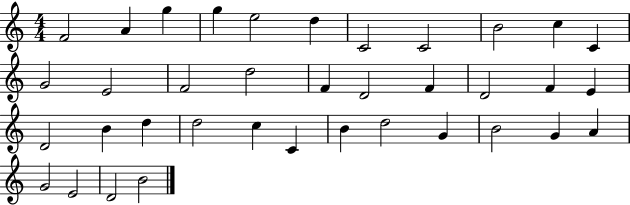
F4/h A4/q G5/q G5/q E5/h D5/q C4/h C4/h B4/h C5/q C4/q G4/h E4/h F4/h D5/h F4/q D4/h F4/q D4/h F4/q E4/q D4/h B4/q D5/q D5/h C5/q C4/q B4/q D5/h G4/q B4/h G4/q A4/q G4/h E4/h D4/h B4/h